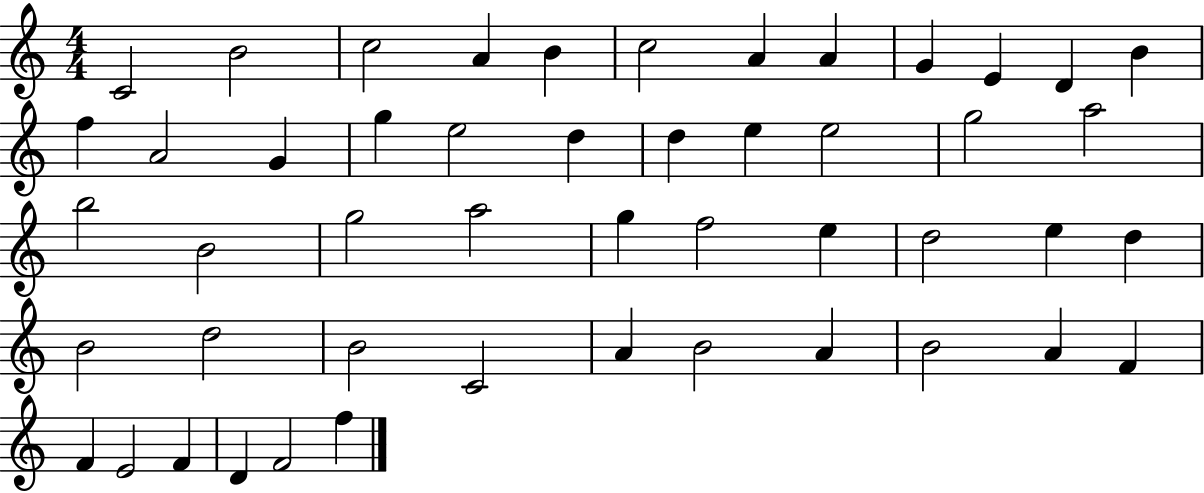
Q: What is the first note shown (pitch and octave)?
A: C4